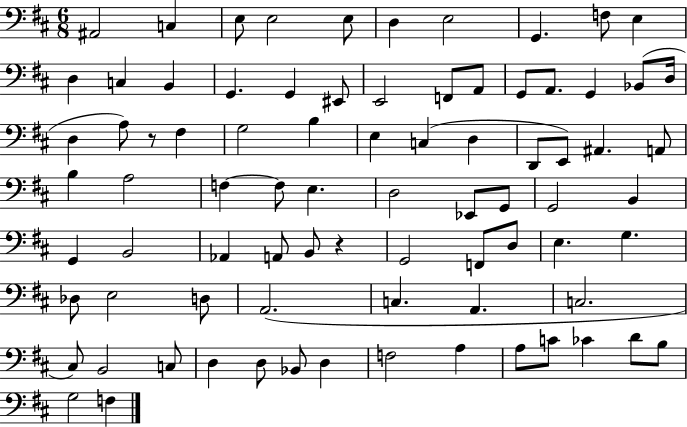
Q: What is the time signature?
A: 6/8